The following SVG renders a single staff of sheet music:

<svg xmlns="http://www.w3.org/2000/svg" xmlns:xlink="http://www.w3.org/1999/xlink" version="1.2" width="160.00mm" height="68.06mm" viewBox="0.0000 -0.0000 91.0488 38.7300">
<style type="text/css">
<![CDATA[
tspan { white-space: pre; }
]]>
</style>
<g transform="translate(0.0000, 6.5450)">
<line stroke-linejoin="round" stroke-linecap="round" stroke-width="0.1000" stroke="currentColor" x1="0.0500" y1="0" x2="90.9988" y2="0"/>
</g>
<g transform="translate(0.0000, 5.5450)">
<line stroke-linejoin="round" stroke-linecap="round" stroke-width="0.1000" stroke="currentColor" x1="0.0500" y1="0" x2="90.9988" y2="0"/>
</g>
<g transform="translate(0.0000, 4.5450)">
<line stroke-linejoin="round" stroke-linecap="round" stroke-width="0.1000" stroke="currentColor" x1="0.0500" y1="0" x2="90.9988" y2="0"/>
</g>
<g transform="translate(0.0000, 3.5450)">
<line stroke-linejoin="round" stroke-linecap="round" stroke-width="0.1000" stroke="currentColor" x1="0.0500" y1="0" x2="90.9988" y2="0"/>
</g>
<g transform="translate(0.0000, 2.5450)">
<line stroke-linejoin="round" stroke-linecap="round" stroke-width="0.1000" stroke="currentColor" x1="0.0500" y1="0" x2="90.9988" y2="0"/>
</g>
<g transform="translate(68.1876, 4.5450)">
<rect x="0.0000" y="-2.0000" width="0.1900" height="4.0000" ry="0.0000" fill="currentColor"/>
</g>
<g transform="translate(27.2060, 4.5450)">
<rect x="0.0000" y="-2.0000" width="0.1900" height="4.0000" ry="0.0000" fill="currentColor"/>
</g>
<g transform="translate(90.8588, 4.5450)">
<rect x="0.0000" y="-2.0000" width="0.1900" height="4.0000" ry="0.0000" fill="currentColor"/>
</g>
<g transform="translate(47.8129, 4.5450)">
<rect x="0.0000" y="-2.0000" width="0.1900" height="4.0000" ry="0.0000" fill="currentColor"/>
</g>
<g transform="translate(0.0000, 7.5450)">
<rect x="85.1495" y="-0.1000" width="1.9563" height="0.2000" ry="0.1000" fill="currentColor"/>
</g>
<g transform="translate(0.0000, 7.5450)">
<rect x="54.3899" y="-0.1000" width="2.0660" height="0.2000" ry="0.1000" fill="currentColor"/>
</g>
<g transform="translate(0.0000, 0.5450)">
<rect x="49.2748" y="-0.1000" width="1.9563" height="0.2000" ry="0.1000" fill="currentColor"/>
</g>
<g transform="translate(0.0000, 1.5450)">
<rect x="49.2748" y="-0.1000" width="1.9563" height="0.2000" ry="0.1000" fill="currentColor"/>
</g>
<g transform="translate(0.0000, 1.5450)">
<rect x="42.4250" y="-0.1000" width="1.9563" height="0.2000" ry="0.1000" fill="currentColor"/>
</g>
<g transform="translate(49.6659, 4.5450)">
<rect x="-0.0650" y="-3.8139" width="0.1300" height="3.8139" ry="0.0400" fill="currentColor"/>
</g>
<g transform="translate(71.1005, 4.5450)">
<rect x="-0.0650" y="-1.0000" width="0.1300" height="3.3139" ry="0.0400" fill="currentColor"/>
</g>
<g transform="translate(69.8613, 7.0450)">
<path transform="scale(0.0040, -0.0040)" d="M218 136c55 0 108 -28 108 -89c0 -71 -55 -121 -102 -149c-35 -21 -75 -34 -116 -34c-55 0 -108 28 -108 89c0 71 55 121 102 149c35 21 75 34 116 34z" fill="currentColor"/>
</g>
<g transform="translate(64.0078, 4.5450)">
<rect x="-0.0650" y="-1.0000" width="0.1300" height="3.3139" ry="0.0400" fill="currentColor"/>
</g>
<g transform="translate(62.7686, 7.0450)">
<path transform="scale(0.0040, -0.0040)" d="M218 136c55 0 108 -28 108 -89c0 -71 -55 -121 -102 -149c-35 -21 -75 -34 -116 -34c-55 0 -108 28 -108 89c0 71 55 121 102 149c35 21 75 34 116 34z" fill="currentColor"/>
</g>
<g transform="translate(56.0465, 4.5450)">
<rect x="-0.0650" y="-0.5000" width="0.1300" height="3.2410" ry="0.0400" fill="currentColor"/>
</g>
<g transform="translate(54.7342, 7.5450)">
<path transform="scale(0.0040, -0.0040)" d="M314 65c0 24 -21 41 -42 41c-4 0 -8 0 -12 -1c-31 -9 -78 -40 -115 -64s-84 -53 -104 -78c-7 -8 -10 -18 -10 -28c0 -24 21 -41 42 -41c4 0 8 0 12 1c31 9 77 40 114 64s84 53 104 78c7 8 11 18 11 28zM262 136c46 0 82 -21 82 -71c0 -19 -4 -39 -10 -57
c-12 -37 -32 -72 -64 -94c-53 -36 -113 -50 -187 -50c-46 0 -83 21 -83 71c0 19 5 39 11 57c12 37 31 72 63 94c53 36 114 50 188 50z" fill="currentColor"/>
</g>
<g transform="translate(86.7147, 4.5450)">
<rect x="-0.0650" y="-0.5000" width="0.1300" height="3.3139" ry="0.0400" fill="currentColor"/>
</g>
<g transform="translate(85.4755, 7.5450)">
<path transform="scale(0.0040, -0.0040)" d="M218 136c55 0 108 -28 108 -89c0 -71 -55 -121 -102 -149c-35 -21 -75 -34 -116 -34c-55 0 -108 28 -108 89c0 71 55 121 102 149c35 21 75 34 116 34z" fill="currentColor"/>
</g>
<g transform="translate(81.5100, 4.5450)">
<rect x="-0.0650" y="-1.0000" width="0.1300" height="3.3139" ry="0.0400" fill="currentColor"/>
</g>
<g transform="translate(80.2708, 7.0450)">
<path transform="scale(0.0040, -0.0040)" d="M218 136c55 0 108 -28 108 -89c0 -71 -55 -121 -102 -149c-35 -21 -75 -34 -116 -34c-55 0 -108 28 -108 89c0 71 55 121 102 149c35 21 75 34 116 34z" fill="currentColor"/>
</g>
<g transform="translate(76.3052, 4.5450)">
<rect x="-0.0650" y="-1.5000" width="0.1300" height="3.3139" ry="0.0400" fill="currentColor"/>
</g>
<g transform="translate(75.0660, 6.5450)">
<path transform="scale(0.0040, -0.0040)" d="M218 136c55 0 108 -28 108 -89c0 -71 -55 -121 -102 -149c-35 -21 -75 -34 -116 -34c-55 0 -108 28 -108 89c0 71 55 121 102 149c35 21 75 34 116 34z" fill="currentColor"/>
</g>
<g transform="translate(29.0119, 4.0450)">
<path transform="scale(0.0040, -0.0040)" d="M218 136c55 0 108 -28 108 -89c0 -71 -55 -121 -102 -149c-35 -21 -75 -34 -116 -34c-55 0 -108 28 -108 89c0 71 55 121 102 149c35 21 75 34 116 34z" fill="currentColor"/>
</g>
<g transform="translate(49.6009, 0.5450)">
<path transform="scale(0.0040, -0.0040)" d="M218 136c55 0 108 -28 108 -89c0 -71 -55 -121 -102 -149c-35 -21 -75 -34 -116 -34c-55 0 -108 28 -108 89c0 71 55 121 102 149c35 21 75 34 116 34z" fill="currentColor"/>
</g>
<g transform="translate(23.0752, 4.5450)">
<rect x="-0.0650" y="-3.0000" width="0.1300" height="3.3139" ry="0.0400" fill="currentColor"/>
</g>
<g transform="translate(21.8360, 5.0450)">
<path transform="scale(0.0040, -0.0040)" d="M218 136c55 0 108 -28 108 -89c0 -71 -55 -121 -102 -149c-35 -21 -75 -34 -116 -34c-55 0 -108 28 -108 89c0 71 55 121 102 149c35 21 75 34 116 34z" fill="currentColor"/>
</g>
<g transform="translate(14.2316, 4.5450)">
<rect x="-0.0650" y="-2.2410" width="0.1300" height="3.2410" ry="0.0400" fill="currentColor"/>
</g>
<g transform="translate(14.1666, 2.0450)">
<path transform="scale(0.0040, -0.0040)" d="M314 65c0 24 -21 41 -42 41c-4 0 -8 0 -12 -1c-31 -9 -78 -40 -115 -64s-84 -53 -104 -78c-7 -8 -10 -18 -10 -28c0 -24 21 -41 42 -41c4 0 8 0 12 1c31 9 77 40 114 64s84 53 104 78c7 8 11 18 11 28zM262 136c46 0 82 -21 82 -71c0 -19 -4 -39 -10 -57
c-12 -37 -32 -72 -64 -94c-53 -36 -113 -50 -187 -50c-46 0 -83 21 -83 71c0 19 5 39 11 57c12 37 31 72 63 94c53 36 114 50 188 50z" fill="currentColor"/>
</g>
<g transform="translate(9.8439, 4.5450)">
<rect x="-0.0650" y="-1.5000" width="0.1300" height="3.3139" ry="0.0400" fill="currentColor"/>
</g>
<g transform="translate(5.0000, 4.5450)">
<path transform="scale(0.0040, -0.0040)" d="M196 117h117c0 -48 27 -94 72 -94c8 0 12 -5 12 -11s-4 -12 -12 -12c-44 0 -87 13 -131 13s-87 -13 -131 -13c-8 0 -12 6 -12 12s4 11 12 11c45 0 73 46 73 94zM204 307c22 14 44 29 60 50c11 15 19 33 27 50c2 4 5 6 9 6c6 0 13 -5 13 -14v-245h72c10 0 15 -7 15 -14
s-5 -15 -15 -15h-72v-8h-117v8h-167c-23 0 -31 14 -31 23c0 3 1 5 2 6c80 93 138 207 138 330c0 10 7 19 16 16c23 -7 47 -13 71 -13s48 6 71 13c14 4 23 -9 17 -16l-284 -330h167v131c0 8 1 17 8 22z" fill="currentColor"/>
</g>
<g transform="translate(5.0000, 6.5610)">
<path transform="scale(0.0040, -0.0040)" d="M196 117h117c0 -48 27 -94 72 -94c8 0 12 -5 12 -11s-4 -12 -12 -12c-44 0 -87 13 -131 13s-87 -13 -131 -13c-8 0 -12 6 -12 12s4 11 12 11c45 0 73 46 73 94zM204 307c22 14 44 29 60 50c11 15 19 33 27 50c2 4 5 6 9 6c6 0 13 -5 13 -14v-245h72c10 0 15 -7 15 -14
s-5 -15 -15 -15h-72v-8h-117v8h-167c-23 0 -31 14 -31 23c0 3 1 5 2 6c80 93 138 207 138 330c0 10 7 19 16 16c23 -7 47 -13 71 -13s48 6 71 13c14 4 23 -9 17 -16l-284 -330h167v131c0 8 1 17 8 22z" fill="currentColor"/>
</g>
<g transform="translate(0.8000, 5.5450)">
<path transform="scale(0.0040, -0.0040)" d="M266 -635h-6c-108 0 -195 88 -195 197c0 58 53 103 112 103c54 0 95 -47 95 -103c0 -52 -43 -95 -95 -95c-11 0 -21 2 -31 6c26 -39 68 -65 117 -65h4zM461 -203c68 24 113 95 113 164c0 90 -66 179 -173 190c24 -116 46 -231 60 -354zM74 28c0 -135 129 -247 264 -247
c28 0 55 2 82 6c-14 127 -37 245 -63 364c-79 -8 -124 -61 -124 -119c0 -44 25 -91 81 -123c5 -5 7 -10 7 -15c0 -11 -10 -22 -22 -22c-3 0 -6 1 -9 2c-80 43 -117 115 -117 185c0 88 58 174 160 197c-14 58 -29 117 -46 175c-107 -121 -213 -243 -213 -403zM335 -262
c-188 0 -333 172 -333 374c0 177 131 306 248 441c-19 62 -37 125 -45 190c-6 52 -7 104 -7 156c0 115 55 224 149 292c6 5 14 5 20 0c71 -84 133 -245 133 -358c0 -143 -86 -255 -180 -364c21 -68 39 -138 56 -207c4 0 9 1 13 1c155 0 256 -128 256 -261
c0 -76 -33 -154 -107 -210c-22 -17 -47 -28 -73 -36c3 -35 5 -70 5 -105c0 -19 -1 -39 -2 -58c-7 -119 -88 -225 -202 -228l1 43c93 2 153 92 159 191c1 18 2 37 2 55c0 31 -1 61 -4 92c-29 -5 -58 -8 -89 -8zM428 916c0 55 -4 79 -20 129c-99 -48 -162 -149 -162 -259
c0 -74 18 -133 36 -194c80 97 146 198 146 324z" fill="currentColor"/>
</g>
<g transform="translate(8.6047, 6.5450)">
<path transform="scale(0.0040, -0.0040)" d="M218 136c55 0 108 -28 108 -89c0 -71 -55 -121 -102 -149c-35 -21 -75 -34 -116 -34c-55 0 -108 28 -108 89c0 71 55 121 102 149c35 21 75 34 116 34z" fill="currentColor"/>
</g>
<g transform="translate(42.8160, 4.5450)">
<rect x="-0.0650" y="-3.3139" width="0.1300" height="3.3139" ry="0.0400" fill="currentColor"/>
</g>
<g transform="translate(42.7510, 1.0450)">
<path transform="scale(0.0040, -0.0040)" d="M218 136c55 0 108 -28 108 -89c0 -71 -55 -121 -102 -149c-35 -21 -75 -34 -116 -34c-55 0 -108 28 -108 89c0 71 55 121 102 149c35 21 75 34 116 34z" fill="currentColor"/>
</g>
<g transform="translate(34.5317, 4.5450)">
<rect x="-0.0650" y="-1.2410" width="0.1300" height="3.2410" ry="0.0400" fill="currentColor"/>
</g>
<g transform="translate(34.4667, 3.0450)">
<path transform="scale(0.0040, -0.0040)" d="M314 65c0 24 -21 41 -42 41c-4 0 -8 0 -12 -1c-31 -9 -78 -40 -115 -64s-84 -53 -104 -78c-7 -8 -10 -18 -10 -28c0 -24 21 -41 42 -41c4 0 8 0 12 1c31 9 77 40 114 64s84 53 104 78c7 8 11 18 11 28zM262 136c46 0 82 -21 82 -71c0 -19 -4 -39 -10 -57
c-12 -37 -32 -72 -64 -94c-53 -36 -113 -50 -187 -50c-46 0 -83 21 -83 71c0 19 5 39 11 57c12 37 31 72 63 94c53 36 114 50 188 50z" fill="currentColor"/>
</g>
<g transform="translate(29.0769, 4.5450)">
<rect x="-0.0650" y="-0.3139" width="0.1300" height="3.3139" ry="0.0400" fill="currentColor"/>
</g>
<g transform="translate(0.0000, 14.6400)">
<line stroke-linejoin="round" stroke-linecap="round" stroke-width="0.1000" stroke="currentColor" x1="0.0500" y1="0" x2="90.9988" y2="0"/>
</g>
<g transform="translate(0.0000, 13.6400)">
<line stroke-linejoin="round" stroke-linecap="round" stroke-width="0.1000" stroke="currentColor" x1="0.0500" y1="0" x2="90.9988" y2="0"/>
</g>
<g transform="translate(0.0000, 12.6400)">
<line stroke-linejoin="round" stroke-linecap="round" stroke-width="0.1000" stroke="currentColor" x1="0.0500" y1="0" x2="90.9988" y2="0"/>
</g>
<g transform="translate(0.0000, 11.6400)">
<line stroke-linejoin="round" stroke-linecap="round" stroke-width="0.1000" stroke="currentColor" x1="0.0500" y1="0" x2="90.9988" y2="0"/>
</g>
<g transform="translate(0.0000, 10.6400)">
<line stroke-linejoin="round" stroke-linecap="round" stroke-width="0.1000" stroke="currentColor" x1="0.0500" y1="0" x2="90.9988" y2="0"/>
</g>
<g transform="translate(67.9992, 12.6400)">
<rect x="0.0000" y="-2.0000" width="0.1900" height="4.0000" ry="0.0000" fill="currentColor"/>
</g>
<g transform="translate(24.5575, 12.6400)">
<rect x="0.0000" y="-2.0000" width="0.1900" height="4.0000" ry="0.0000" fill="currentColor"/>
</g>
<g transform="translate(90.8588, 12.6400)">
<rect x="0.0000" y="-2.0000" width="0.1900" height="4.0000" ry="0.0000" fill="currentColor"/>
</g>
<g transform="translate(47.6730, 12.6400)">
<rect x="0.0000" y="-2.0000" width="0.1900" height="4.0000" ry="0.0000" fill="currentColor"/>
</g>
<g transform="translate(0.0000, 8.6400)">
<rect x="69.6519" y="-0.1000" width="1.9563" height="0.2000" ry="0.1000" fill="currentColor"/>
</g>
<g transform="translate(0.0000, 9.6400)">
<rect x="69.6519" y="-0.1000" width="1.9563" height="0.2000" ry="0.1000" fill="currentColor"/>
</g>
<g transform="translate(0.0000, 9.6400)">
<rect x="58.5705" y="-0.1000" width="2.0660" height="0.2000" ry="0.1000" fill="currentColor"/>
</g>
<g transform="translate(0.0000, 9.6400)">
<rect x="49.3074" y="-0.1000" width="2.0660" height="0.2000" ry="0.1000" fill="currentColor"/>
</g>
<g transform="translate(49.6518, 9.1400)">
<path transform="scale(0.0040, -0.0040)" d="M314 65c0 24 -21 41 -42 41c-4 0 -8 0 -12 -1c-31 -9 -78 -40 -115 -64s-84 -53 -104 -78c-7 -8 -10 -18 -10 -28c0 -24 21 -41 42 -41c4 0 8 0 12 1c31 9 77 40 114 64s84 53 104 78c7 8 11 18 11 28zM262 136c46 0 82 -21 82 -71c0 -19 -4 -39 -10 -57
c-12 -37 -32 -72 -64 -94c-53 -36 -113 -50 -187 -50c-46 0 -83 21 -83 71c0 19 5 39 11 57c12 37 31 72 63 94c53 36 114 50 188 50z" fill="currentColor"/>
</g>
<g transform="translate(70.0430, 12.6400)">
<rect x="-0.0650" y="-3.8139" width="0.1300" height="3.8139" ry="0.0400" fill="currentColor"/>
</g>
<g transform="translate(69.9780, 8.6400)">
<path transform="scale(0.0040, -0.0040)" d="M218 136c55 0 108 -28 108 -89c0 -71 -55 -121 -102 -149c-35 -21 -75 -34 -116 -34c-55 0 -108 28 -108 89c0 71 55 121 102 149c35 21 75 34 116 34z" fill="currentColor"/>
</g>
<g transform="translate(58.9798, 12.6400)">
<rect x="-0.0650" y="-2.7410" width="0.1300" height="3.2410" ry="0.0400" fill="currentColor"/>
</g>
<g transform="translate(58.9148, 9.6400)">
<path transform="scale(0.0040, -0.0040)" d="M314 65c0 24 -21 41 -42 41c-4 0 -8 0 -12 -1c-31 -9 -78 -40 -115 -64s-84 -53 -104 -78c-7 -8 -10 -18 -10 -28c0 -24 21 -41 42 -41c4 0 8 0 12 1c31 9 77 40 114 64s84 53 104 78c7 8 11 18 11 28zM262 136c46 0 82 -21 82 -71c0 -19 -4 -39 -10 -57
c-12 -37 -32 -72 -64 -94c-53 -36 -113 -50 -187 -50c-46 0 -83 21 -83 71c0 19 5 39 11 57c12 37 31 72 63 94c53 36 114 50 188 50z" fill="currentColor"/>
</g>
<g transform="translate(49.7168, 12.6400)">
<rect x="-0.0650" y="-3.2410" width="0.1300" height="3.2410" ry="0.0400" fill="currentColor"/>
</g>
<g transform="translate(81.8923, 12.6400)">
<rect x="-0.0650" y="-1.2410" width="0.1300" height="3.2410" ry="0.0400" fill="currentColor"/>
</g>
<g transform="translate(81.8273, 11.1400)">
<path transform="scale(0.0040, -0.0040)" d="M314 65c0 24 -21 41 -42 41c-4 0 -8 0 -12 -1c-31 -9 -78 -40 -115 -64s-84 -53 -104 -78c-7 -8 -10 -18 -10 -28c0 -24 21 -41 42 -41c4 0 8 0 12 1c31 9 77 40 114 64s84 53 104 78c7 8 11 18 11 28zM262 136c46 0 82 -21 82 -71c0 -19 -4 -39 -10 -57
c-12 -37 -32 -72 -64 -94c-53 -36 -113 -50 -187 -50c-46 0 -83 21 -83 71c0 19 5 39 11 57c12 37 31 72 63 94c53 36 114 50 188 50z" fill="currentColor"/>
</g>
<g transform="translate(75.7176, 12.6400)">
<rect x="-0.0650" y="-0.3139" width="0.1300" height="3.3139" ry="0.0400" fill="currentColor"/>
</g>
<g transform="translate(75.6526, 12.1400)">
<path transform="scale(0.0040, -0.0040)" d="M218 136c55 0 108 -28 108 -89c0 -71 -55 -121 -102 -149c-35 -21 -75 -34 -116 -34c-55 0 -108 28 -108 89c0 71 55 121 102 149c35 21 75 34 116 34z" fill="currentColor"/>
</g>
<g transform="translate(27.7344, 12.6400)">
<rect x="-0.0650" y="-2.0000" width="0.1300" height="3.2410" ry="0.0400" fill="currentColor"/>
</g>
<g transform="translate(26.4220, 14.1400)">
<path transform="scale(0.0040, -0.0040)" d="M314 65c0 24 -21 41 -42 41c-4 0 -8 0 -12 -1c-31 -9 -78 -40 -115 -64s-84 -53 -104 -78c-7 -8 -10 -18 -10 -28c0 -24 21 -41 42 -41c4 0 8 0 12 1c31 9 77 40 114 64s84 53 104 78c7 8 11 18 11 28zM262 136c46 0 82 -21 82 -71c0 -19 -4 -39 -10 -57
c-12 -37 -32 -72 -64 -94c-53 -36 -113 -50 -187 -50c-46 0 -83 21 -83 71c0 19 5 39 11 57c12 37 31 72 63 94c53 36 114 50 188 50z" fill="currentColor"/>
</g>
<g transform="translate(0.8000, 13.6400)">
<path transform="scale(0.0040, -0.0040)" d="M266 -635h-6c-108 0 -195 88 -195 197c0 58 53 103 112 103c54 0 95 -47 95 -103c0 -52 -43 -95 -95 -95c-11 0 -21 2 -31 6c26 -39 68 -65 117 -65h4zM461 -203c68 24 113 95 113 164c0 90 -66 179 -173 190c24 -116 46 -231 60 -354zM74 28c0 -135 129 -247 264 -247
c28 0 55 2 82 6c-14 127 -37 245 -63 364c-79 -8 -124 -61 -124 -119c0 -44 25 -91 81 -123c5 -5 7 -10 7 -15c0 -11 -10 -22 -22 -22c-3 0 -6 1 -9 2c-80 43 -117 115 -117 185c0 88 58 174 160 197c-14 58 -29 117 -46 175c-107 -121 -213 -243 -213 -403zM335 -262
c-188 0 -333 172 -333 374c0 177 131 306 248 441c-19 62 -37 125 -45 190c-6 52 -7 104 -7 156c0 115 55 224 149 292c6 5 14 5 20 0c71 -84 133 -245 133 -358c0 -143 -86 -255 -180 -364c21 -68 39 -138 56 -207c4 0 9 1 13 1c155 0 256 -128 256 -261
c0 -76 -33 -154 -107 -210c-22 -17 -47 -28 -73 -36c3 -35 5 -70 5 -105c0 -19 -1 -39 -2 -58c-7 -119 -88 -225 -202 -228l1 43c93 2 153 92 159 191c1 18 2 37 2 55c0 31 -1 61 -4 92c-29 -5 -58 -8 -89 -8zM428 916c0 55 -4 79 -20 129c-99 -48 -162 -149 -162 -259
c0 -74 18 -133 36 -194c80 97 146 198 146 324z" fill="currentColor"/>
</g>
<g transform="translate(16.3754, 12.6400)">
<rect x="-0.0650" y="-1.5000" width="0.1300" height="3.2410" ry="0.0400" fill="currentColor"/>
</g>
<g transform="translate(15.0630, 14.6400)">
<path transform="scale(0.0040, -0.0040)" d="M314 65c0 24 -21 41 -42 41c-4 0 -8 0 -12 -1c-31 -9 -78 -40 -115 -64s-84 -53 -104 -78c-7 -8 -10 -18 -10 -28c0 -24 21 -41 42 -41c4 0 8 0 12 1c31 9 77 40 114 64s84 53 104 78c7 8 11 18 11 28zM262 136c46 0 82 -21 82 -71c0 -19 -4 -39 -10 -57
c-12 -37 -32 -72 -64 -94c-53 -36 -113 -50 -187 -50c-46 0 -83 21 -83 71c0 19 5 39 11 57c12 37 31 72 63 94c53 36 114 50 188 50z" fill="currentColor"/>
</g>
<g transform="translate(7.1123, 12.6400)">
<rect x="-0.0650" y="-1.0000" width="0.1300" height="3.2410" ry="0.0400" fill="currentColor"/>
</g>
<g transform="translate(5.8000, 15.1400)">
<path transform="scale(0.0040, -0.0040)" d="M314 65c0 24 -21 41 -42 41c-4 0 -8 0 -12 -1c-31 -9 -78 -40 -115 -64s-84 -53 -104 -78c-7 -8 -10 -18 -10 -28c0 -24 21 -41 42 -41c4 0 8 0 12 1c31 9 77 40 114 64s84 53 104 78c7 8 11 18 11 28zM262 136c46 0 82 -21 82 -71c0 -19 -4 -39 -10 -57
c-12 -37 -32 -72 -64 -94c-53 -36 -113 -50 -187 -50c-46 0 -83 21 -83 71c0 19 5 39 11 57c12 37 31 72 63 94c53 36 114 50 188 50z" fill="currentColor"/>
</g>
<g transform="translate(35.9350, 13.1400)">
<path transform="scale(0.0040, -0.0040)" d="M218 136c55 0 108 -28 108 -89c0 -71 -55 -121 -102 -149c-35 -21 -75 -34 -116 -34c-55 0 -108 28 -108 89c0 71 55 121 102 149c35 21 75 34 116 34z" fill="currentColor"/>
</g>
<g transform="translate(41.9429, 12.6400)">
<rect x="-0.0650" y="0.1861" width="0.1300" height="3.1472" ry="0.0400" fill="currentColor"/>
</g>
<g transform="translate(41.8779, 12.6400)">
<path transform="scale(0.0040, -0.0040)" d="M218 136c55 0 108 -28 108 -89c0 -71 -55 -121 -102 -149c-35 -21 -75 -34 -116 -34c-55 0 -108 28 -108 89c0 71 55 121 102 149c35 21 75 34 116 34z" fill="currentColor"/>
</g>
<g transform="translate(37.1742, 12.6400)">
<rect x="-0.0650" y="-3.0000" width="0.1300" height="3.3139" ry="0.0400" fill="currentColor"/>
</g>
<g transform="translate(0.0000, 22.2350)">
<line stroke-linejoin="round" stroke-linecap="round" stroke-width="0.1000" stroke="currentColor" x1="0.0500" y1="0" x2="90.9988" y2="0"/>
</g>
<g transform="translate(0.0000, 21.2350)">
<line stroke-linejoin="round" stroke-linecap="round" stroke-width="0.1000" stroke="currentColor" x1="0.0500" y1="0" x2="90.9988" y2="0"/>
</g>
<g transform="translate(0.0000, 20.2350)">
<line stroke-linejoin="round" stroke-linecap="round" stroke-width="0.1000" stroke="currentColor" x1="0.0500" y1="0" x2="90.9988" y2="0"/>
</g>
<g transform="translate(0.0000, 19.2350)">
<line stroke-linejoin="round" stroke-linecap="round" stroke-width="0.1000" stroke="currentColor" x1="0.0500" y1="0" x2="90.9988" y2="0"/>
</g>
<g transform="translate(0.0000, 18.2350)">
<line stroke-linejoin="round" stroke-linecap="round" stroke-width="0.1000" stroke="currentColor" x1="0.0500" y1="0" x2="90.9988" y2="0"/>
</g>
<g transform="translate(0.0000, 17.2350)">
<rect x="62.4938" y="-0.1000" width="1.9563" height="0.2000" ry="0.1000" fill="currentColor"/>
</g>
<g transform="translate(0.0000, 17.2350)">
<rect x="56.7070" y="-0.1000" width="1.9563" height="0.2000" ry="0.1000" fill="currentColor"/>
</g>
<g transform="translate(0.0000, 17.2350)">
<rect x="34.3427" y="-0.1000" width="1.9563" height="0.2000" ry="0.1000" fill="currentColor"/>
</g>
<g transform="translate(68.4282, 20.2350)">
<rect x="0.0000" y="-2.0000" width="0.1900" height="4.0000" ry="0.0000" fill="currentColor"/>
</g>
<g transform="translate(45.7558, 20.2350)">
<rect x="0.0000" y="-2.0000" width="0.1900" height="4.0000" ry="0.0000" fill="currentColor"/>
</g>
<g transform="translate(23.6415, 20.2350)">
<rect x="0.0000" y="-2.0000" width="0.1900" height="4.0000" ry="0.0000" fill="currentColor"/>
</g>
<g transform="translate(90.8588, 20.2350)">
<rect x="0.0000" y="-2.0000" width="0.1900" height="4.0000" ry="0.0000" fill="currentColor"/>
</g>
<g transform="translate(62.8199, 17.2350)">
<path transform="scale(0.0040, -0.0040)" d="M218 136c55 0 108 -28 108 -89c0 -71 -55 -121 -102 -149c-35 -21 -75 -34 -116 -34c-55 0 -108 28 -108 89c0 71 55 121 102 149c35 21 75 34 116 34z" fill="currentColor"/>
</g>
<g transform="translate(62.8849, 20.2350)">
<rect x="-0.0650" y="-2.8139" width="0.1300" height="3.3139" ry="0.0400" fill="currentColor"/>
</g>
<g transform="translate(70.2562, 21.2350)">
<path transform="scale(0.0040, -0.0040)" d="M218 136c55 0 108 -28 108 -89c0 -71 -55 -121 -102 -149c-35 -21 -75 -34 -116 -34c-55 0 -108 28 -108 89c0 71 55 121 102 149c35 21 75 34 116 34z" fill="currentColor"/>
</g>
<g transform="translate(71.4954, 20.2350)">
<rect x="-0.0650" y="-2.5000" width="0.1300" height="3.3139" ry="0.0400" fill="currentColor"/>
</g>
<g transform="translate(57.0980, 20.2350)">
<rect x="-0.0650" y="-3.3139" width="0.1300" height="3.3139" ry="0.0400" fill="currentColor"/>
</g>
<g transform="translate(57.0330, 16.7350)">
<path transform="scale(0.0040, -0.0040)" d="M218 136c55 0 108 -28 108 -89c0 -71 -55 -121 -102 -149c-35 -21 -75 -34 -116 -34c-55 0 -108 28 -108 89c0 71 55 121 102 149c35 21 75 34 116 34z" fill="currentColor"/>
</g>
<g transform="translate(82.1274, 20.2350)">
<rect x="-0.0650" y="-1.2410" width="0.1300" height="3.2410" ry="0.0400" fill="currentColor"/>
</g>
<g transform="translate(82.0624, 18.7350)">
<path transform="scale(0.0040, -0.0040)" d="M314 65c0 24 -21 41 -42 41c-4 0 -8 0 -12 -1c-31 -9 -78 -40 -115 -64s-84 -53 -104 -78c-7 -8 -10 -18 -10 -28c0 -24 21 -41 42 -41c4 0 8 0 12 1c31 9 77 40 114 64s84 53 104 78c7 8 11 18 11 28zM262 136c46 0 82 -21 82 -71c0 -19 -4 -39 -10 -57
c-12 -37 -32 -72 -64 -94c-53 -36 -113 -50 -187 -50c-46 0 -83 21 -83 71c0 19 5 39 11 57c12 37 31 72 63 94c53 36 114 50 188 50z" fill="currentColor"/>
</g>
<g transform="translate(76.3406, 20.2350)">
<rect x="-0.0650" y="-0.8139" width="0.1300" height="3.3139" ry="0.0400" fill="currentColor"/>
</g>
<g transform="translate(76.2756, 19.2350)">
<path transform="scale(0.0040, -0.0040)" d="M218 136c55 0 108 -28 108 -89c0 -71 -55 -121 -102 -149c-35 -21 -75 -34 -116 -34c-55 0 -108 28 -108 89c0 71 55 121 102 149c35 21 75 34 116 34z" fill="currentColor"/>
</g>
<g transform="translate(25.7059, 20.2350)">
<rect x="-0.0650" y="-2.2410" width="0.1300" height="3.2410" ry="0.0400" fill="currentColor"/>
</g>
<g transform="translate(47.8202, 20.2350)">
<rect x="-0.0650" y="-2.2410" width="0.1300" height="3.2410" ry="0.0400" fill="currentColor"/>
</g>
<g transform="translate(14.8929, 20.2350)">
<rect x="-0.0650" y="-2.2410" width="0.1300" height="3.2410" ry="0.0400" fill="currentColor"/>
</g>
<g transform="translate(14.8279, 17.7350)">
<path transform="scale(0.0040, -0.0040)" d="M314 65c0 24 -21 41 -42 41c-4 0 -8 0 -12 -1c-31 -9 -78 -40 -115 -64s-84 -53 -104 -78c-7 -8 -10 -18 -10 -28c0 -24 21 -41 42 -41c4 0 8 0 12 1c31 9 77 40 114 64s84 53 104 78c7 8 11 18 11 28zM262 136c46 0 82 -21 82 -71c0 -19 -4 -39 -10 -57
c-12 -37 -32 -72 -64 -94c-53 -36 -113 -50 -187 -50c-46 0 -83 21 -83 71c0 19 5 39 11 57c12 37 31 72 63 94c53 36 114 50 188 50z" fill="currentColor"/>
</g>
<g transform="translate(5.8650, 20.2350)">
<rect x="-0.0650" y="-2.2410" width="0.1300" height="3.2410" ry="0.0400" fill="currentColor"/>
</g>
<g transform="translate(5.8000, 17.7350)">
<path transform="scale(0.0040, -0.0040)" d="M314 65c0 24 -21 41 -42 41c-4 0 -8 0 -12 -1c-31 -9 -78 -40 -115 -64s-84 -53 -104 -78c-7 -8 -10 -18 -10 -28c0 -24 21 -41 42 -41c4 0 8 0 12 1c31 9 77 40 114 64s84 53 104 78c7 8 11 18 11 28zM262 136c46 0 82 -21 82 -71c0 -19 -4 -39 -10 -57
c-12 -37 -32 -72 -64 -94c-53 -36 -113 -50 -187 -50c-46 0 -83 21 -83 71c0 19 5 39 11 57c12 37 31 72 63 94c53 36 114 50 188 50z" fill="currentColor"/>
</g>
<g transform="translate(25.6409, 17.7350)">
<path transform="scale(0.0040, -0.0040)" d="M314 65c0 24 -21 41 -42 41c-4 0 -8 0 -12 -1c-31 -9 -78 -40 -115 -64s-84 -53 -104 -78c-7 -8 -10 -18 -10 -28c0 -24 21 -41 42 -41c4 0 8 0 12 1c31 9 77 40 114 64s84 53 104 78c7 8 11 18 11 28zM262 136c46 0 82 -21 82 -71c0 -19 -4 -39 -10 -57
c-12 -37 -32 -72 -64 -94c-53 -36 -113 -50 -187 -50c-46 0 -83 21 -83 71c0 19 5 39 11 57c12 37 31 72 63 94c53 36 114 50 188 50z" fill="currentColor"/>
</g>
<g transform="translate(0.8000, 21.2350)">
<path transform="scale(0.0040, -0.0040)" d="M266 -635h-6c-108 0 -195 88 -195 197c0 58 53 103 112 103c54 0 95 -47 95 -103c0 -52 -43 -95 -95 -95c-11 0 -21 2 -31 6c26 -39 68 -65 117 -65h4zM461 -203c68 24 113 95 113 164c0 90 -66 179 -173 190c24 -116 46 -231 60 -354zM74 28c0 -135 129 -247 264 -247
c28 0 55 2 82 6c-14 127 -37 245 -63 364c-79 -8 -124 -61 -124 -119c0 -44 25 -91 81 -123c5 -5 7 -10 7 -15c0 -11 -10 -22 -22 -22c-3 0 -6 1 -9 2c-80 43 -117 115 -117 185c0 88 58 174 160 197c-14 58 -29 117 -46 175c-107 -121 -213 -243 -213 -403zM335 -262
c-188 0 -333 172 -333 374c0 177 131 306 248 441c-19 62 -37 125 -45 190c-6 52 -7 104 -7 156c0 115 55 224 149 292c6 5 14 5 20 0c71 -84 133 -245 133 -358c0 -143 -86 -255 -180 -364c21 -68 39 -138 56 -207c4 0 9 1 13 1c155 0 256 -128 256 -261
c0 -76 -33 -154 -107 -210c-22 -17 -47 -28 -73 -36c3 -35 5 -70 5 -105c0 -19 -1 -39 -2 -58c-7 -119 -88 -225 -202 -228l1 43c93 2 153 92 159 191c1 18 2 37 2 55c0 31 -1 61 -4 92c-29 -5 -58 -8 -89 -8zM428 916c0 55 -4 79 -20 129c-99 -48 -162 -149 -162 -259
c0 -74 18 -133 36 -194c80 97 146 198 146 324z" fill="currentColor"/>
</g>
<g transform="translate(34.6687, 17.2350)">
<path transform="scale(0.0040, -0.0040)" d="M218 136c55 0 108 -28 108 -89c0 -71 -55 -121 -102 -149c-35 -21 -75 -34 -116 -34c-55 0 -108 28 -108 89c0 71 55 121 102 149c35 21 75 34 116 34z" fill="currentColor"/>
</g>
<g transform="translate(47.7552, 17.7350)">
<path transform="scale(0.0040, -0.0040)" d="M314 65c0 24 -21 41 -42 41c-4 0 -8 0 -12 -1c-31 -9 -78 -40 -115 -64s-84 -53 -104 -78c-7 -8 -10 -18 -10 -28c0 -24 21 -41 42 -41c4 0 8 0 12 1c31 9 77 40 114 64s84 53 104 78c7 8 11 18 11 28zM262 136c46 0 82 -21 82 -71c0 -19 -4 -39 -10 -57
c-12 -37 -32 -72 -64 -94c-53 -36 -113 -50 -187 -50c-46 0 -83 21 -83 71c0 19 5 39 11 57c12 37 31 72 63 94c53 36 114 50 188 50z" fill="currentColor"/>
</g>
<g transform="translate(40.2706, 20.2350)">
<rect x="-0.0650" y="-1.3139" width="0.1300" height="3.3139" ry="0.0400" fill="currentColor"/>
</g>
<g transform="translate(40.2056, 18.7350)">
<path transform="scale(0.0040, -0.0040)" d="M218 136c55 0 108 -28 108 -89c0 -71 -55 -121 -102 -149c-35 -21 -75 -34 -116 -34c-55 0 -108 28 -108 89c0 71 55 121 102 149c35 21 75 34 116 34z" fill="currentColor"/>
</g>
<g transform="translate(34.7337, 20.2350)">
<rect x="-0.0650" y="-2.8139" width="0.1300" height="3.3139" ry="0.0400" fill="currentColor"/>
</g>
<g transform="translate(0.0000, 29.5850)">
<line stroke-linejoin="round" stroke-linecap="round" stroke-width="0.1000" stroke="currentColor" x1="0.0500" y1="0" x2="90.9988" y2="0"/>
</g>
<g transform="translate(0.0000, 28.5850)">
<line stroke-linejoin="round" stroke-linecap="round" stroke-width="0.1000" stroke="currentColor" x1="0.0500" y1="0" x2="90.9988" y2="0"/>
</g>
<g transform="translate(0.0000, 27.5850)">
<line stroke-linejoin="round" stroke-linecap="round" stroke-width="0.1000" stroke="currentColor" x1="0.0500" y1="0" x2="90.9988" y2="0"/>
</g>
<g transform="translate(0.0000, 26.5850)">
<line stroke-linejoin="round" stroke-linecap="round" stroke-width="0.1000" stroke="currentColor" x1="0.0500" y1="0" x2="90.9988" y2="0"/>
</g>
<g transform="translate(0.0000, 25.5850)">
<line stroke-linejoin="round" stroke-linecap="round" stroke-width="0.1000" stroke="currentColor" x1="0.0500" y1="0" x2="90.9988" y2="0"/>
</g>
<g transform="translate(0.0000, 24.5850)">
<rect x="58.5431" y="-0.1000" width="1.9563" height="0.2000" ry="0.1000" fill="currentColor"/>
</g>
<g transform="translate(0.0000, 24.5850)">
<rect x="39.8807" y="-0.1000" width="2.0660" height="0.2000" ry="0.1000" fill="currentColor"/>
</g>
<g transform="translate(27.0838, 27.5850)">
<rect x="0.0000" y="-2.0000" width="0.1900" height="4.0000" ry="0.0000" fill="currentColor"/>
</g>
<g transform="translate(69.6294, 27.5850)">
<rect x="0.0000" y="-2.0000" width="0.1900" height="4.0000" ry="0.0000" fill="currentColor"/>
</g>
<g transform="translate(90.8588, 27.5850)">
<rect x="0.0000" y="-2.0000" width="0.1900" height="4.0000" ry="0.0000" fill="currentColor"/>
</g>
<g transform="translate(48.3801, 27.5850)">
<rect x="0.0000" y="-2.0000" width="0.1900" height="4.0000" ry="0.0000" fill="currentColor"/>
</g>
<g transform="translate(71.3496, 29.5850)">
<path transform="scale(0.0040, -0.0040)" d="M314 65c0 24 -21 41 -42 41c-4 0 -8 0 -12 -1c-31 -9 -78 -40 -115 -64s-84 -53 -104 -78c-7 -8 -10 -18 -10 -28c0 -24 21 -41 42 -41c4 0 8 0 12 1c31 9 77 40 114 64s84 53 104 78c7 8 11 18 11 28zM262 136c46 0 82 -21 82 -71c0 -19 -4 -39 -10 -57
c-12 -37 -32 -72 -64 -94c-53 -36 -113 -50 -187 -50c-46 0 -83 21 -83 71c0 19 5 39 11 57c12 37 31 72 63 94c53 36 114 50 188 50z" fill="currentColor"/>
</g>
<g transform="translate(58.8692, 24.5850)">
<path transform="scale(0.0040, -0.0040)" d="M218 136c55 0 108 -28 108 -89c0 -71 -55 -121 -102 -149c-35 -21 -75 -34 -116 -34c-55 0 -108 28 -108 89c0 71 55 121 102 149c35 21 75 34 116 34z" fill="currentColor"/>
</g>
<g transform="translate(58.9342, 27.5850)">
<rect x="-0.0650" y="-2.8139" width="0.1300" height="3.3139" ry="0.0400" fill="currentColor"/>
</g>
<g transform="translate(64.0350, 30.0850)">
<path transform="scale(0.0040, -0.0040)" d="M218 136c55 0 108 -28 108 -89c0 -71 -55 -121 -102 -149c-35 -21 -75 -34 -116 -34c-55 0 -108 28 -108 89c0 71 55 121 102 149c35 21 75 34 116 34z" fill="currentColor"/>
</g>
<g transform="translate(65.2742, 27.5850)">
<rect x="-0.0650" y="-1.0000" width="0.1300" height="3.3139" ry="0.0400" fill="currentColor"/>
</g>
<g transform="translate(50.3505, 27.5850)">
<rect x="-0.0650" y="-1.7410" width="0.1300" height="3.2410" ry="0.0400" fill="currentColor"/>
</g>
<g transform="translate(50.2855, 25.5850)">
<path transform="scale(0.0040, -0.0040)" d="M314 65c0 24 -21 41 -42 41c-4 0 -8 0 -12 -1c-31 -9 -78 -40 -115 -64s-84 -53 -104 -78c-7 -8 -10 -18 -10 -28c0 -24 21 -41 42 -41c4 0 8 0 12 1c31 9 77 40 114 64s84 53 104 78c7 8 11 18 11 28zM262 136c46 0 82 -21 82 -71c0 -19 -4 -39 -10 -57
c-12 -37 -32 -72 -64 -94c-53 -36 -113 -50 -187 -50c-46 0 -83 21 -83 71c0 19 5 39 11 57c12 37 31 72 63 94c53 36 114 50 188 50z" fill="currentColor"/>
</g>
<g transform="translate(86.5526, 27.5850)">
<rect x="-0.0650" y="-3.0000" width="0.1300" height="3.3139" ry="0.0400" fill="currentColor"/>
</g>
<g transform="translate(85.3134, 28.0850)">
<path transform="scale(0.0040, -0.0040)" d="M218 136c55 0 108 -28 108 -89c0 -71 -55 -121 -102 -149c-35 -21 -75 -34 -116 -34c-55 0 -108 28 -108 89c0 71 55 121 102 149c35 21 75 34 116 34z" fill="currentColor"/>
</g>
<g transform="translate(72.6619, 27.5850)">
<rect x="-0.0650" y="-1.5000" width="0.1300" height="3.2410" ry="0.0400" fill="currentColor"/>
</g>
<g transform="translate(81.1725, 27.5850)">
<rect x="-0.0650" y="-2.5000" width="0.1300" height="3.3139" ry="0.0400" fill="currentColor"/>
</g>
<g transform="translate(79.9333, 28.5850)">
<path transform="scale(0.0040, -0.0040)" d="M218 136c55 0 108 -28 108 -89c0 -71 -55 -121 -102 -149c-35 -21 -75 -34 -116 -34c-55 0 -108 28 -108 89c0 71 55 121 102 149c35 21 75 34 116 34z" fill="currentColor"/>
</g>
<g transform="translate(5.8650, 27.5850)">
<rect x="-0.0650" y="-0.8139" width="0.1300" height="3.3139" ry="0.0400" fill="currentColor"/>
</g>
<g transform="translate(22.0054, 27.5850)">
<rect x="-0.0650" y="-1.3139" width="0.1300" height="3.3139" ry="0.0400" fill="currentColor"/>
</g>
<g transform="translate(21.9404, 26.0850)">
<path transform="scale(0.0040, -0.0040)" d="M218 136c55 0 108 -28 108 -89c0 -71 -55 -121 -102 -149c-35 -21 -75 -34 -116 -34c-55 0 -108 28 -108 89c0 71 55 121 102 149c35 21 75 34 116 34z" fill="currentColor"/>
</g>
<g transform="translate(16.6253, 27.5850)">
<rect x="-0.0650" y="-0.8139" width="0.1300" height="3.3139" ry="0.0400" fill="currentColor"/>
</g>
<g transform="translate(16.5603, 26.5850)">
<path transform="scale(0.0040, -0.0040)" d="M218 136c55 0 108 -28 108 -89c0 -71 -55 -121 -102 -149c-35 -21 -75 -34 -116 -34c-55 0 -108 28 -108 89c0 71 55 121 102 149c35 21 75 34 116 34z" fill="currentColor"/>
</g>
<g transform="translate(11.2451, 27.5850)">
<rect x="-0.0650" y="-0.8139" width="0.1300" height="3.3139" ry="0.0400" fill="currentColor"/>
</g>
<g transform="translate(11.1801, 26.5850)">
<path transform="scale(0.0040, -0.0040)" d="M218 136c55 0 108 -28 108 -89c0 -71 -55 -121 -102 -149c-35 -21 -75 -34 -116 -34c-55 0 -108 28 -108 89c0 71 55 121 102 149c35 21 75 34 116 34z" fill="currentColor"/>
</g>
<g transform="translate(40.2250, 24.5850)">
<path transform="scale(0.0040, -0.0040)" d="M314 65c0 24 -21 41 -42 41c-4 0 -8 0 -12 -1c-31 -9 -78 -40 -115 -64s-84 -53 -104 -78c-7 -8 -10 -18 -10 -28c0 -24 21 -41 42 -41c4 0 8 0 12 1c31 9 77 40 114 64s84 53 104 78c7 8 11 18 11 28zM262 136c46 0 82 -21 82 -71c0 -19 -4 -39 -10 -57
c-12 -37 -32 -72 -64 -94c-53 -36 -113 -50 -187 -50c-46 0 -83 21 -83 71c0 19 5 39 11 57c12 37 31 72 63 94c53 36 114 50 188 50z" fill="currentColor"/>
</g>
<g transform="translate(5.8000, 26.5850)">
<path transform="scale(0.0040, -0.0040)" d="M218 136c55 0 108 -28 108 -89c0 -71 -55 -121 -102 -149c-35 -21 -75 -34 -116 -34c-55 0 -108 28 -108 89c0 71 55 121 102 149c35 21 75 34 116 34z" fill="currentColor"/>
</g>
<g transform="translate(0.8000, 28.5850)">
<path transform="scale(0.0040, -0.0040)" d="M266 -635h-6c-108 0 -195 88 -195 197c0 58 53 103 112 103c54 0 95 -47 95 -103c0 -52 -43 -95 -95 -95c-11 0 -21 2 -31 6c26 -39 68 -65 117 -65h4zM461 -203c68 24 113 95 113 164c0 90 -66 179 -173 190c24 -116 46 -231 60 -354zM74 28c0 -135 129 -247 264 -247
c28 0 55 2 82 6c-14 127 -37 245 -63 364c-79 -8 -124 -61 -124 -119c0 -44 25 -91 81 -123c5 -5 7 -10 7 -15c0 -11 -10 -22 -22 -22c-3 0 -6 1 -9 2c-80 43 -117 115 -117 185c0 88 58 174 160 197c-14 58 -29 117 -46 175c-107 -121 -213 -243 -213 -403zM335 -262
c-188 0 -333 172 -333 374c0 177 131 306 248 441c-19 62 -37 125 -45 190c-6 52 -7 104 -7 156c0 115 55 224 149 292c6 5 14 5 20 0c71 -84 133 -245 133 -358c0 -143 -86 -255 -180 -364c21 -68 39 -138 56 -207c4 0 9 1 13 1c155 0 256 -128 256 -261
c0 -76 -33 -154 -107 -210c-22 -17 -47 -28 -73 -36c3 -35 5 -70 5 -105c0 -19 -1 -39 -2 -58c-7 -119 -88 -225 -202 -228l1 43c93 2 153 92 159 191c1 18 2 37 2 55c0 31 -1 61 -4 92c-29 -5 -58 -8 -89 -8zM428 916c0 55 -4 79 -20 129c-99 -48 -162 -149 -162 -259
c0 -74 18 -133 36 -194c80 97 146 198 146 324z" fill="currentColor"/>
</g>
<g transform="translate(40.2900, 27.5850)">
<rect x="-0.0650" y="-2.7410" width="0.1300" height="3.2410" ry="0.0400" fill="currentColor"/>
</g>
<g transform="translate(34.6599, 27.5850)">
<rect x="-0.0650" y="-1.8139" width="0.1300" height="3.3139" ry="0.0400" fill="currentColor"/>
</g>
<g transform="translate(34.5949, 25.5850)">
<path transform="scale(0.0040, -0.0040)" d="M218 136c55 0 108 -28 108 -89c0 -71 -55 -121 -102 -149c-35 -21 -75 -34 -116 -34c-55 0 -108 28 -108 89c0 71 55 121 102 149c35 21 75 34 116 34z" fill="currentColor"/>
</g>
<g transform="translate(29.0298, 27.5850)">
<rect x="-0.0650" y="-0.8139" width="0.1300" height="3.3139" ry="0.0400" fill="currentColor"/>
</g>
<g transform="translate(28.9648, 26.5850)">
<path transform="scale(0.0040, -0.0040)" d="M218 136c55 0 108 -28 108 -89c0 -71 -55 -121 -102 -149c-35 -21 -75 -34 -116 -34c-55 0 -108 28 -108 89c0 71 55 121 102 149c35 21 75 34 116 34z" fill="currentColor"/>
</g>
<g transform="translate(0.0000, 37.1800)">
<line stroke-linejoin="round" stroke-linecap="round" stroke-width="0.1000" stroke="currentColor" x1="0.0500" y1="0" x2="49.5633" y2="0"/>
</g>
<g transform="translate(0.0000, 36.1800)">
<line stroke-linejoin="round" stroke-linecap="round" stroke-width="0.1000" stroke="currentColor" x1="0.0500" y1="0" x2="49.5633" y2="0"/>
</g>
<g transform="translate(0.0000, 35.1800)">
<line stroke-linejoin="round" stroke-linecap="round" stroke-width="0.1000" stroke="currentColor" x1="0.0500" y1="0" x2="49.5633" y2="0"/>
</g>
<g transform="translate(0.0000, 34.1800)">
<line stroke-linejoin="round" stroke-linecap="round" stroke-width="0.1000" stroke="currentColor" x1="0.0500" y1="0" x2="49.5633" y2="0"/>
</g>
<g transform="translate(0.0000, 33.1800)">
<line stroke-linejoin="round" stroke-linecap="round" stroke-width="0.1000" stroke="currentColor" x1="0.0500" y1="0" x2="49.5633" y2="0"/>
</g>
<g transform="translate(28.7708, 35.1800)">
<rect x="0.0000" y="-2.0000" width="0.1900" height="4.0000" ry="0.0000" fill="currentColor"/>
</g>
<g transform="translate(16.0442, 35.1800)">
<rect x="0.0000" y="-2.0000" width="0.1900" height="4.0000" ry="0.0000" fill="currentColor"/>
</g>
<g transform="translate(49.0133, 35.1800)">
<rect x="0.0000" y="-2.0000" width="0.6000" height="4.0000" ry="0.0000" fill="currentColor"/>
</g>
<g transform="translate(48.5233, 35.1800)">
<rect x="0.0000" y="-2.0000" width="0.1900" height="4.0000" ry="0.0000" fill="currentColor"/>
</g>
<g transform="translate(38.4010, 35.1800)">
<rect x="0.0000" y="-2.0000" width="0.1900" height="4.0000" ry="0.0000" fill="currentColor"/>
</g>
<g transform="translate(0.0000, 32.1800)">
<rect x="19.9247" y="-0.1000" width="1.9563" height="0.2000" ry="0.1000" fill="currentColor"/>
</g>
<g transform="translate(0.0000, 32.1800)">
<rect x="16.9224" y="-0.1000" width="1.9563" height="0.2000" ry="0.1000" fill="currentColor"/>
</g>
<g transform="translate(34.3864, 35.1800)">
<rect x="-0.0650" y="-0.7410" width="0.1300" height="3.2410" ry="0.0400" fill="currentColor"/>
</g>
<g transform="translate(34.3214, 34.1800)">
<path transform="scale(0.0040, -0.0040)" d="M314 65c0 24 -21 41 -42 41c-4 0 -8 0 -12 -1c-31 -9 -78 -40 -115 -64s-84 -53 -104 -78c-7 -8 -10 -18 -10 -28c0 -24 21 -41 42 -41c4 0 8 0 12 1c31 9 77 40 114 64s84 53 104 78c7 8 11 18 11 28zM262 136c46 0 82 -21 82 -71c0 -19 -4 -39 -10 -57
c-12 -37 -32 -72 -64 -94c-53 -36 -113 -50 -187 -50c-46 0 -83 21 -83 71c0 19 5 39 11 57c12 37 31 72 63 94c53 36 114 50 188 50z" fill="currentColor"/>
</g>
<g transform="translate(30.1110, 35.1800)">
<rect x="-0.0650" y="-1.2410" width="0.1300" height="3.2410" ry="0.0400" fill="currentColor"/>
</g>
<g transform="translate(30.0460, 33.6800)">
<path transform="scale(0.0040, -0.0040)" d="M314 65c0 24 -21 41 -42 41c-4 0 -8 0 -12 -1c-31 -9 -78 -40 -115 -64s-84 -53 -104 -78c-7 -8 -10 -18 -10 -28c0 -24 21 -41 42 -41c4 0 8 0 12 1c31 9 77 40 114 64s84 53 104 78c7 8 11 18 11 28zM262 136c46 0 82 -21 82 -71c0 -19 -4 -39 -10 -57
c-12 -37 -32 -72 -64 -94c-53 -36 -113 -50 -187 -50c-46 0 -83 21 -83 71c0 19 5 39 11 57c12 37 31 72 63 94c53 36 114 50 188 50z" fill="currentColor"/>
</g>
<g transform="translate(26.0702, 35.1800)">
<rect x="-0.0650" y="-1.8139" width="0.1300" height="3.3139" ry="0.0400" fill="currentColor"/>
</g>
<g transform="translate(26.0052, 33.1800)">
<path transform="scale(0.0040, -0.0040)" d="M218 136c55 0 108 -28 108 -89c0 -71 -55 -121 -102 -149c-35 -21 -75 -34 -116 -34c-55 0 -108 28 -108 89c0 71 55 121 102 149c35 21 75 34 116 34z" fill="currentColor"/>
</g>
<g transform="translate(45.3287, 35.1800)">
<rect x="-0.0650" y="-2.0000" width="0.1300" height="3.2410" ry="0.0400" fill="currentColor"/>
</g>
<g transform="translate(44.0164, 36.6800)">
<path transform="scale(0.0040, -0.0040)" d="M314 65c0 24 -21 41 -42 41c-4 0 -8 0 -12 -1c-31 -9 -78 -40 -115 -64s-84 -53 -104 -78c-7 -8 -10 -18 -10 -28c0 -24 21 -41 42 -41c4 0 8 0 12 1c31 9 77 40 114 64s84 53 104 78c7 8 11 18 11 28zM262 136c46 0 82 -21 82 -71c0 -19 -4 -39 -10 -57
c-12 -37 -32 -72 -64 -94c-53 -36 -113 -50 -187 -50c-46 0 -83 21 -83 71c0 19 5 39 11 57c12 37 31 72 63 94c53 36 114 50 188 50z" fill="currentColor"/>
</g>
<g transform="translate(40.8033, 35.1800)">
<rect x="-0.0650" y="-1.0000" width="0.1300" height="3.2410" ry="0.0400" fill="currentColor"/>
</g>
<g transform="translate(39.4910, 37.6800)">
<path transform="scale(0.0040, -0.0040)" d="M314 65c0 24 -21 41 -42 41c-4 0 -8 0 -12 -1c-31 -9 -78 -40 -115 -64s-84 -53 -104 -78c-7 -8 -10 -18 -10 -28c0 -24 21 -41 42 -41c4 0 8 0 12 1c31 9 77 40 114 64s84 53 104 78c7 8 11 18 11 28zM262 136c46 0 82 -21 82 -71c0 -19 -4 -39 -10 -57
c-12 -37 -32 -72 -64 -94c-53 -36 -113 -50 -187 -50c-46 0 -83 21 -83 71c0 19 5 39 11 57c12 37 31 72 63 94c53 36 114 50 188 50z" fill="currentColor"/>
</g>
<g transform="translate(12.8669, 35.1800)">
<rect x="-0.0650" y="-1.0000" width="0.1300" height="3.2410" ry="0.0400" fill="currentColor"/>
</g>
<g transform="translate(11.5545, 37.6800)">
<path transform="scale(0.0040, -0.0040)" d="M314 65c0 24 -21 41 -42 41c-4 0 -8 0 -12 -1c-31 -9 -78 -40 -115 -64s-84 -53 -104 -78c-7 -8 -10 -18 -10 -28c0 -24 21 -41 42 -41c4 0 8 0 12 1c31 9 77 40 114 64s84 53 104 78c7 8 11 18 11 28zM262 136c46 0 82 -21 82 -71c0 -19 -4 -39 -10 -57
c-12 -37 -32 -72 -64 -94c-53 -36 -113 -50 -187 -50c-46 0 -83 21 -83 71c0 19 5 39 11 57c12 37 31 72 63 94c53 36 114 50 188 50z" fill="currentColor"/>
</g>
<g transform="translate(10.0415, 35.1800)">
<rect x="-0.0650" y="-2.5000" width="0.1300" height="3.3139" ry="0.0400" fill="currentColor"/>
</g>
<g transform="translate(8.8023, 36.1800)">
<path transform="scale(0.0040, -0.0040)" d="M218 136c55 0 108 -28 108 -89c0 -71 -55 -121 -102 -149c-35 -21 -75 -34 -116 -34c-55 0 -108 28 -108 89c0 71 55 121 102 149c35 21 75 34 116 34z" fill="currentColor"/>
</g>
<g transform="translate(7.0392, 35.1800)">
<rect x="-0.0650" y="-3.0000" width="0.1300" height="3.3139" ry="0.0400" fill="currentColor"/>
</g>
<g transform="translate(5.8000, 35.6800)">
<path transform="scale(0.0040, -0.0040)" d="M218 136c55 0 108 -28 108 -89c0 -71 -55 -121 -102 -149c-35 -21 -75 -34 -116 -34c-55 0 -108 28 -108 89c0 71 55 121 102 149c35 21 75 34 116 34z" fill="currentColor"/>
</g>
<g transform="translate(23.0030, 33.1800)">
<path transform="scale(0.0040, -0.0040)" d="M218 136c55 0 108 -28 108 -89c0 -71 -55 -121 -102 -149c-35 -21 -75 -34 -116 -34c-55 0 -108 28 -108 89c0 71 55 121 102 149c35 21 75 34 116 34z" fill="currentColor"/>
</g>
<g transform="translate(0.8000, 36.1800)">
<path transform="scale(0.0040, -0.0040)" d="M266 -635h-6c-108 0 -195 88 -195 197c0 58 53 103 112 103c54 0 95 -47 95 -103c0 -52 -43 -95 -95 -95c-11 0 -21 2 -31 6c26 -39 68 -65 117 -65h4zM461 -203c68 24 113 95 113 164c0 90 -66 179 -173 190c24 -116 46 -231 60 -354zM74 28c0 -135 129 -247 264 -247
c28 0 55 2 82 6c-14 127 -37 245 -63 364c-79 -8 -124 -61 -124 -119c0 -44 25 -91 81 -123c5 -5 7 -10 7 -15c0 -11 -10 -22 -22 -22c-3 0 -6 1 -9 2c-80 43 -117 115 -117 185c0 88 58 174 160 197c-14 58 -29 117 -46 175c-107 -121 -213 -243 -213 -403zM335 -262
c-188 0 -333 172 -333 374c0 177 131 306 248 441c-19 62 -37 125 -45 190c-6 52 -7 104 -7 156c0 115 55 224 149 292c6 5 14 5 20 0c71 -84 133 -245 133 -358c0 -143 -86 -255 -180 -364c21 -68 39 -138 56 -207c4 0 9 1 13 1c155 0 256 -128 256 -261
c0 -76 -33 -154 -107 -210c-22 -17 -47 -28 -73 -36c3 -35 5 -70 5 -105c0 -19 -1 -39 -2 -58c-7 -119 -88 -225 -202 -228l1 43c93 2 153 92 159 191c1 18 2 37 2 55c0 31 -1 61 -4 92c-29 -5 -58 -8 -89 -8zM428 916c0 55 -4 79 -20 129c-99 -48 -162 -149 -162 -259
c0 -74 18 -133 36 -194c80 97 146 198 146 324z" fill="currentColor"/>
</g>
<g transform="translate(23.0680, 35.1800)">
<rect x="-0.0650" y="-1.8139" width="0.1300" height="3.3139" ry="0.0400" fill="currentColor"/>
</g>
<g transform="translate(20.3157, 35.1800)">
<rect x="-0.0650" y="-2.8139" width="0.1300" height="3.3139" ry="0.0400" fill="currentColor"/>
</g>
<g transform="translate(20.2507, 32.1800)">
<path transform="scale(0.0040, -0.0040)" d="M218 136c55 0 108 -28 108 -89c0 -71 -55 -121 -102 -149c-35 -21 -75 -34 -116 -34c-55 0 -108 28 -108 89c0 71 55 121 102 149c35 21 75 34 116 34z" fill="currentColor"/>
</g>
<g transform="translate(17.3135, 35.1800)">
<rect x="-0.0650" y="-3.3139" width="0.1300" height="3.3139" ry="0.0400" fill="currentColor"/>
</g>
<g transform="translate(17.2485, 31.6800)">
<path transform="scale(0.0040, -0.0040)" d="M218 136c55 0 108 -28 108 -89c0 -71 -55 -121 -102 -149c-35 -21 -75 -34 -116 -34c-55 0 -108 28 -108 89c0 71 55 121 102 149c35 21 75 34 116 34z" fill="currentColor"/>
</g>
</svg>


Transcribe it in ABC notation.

X:1
T:
M:4/4
L:1/8
K:C
E2 g4 A2 | c2 e4 b2 | c'2 C4 D2 | D2 E2 D2 C2 |
D4 E4 | F4 A2 B2 | b4 a4 | c'2 c2 e4 |
g4 g4 | g4 a2 e2 | g4 b2 a2 | G2 d2 e4 |
d2 d2 d2 e2 | d2 f2 a4 | f4 a2 D2 | E4 G2 A2 |
A2 G2 D4 | b2 a2 f2 f2 | e4 d4 | D4 F4 |]